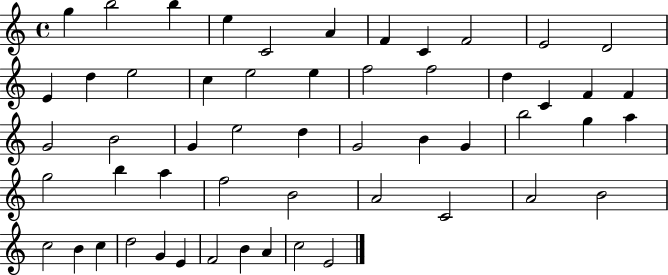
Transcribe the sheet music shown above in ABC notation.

X:1
T:
M:C
L:1/8
K:C
g2 b4 b2 | e2 C4 A2 | F2 C2 F4 | E4 D4 |
E2 d2 e4 | c2 e4 e2 | f4 f4 | d2 C2 F2 F2 |
G4 B4 | G2 e4 d2 | G4 B2 G2 | b4 g2 a2 |
g4 b2 a2 | f4 B4 | A4 C4 | A4 B4 |
c4 B2 c2 | d4 G2 E2 | F4 B2 A2 | c4 E4 |]